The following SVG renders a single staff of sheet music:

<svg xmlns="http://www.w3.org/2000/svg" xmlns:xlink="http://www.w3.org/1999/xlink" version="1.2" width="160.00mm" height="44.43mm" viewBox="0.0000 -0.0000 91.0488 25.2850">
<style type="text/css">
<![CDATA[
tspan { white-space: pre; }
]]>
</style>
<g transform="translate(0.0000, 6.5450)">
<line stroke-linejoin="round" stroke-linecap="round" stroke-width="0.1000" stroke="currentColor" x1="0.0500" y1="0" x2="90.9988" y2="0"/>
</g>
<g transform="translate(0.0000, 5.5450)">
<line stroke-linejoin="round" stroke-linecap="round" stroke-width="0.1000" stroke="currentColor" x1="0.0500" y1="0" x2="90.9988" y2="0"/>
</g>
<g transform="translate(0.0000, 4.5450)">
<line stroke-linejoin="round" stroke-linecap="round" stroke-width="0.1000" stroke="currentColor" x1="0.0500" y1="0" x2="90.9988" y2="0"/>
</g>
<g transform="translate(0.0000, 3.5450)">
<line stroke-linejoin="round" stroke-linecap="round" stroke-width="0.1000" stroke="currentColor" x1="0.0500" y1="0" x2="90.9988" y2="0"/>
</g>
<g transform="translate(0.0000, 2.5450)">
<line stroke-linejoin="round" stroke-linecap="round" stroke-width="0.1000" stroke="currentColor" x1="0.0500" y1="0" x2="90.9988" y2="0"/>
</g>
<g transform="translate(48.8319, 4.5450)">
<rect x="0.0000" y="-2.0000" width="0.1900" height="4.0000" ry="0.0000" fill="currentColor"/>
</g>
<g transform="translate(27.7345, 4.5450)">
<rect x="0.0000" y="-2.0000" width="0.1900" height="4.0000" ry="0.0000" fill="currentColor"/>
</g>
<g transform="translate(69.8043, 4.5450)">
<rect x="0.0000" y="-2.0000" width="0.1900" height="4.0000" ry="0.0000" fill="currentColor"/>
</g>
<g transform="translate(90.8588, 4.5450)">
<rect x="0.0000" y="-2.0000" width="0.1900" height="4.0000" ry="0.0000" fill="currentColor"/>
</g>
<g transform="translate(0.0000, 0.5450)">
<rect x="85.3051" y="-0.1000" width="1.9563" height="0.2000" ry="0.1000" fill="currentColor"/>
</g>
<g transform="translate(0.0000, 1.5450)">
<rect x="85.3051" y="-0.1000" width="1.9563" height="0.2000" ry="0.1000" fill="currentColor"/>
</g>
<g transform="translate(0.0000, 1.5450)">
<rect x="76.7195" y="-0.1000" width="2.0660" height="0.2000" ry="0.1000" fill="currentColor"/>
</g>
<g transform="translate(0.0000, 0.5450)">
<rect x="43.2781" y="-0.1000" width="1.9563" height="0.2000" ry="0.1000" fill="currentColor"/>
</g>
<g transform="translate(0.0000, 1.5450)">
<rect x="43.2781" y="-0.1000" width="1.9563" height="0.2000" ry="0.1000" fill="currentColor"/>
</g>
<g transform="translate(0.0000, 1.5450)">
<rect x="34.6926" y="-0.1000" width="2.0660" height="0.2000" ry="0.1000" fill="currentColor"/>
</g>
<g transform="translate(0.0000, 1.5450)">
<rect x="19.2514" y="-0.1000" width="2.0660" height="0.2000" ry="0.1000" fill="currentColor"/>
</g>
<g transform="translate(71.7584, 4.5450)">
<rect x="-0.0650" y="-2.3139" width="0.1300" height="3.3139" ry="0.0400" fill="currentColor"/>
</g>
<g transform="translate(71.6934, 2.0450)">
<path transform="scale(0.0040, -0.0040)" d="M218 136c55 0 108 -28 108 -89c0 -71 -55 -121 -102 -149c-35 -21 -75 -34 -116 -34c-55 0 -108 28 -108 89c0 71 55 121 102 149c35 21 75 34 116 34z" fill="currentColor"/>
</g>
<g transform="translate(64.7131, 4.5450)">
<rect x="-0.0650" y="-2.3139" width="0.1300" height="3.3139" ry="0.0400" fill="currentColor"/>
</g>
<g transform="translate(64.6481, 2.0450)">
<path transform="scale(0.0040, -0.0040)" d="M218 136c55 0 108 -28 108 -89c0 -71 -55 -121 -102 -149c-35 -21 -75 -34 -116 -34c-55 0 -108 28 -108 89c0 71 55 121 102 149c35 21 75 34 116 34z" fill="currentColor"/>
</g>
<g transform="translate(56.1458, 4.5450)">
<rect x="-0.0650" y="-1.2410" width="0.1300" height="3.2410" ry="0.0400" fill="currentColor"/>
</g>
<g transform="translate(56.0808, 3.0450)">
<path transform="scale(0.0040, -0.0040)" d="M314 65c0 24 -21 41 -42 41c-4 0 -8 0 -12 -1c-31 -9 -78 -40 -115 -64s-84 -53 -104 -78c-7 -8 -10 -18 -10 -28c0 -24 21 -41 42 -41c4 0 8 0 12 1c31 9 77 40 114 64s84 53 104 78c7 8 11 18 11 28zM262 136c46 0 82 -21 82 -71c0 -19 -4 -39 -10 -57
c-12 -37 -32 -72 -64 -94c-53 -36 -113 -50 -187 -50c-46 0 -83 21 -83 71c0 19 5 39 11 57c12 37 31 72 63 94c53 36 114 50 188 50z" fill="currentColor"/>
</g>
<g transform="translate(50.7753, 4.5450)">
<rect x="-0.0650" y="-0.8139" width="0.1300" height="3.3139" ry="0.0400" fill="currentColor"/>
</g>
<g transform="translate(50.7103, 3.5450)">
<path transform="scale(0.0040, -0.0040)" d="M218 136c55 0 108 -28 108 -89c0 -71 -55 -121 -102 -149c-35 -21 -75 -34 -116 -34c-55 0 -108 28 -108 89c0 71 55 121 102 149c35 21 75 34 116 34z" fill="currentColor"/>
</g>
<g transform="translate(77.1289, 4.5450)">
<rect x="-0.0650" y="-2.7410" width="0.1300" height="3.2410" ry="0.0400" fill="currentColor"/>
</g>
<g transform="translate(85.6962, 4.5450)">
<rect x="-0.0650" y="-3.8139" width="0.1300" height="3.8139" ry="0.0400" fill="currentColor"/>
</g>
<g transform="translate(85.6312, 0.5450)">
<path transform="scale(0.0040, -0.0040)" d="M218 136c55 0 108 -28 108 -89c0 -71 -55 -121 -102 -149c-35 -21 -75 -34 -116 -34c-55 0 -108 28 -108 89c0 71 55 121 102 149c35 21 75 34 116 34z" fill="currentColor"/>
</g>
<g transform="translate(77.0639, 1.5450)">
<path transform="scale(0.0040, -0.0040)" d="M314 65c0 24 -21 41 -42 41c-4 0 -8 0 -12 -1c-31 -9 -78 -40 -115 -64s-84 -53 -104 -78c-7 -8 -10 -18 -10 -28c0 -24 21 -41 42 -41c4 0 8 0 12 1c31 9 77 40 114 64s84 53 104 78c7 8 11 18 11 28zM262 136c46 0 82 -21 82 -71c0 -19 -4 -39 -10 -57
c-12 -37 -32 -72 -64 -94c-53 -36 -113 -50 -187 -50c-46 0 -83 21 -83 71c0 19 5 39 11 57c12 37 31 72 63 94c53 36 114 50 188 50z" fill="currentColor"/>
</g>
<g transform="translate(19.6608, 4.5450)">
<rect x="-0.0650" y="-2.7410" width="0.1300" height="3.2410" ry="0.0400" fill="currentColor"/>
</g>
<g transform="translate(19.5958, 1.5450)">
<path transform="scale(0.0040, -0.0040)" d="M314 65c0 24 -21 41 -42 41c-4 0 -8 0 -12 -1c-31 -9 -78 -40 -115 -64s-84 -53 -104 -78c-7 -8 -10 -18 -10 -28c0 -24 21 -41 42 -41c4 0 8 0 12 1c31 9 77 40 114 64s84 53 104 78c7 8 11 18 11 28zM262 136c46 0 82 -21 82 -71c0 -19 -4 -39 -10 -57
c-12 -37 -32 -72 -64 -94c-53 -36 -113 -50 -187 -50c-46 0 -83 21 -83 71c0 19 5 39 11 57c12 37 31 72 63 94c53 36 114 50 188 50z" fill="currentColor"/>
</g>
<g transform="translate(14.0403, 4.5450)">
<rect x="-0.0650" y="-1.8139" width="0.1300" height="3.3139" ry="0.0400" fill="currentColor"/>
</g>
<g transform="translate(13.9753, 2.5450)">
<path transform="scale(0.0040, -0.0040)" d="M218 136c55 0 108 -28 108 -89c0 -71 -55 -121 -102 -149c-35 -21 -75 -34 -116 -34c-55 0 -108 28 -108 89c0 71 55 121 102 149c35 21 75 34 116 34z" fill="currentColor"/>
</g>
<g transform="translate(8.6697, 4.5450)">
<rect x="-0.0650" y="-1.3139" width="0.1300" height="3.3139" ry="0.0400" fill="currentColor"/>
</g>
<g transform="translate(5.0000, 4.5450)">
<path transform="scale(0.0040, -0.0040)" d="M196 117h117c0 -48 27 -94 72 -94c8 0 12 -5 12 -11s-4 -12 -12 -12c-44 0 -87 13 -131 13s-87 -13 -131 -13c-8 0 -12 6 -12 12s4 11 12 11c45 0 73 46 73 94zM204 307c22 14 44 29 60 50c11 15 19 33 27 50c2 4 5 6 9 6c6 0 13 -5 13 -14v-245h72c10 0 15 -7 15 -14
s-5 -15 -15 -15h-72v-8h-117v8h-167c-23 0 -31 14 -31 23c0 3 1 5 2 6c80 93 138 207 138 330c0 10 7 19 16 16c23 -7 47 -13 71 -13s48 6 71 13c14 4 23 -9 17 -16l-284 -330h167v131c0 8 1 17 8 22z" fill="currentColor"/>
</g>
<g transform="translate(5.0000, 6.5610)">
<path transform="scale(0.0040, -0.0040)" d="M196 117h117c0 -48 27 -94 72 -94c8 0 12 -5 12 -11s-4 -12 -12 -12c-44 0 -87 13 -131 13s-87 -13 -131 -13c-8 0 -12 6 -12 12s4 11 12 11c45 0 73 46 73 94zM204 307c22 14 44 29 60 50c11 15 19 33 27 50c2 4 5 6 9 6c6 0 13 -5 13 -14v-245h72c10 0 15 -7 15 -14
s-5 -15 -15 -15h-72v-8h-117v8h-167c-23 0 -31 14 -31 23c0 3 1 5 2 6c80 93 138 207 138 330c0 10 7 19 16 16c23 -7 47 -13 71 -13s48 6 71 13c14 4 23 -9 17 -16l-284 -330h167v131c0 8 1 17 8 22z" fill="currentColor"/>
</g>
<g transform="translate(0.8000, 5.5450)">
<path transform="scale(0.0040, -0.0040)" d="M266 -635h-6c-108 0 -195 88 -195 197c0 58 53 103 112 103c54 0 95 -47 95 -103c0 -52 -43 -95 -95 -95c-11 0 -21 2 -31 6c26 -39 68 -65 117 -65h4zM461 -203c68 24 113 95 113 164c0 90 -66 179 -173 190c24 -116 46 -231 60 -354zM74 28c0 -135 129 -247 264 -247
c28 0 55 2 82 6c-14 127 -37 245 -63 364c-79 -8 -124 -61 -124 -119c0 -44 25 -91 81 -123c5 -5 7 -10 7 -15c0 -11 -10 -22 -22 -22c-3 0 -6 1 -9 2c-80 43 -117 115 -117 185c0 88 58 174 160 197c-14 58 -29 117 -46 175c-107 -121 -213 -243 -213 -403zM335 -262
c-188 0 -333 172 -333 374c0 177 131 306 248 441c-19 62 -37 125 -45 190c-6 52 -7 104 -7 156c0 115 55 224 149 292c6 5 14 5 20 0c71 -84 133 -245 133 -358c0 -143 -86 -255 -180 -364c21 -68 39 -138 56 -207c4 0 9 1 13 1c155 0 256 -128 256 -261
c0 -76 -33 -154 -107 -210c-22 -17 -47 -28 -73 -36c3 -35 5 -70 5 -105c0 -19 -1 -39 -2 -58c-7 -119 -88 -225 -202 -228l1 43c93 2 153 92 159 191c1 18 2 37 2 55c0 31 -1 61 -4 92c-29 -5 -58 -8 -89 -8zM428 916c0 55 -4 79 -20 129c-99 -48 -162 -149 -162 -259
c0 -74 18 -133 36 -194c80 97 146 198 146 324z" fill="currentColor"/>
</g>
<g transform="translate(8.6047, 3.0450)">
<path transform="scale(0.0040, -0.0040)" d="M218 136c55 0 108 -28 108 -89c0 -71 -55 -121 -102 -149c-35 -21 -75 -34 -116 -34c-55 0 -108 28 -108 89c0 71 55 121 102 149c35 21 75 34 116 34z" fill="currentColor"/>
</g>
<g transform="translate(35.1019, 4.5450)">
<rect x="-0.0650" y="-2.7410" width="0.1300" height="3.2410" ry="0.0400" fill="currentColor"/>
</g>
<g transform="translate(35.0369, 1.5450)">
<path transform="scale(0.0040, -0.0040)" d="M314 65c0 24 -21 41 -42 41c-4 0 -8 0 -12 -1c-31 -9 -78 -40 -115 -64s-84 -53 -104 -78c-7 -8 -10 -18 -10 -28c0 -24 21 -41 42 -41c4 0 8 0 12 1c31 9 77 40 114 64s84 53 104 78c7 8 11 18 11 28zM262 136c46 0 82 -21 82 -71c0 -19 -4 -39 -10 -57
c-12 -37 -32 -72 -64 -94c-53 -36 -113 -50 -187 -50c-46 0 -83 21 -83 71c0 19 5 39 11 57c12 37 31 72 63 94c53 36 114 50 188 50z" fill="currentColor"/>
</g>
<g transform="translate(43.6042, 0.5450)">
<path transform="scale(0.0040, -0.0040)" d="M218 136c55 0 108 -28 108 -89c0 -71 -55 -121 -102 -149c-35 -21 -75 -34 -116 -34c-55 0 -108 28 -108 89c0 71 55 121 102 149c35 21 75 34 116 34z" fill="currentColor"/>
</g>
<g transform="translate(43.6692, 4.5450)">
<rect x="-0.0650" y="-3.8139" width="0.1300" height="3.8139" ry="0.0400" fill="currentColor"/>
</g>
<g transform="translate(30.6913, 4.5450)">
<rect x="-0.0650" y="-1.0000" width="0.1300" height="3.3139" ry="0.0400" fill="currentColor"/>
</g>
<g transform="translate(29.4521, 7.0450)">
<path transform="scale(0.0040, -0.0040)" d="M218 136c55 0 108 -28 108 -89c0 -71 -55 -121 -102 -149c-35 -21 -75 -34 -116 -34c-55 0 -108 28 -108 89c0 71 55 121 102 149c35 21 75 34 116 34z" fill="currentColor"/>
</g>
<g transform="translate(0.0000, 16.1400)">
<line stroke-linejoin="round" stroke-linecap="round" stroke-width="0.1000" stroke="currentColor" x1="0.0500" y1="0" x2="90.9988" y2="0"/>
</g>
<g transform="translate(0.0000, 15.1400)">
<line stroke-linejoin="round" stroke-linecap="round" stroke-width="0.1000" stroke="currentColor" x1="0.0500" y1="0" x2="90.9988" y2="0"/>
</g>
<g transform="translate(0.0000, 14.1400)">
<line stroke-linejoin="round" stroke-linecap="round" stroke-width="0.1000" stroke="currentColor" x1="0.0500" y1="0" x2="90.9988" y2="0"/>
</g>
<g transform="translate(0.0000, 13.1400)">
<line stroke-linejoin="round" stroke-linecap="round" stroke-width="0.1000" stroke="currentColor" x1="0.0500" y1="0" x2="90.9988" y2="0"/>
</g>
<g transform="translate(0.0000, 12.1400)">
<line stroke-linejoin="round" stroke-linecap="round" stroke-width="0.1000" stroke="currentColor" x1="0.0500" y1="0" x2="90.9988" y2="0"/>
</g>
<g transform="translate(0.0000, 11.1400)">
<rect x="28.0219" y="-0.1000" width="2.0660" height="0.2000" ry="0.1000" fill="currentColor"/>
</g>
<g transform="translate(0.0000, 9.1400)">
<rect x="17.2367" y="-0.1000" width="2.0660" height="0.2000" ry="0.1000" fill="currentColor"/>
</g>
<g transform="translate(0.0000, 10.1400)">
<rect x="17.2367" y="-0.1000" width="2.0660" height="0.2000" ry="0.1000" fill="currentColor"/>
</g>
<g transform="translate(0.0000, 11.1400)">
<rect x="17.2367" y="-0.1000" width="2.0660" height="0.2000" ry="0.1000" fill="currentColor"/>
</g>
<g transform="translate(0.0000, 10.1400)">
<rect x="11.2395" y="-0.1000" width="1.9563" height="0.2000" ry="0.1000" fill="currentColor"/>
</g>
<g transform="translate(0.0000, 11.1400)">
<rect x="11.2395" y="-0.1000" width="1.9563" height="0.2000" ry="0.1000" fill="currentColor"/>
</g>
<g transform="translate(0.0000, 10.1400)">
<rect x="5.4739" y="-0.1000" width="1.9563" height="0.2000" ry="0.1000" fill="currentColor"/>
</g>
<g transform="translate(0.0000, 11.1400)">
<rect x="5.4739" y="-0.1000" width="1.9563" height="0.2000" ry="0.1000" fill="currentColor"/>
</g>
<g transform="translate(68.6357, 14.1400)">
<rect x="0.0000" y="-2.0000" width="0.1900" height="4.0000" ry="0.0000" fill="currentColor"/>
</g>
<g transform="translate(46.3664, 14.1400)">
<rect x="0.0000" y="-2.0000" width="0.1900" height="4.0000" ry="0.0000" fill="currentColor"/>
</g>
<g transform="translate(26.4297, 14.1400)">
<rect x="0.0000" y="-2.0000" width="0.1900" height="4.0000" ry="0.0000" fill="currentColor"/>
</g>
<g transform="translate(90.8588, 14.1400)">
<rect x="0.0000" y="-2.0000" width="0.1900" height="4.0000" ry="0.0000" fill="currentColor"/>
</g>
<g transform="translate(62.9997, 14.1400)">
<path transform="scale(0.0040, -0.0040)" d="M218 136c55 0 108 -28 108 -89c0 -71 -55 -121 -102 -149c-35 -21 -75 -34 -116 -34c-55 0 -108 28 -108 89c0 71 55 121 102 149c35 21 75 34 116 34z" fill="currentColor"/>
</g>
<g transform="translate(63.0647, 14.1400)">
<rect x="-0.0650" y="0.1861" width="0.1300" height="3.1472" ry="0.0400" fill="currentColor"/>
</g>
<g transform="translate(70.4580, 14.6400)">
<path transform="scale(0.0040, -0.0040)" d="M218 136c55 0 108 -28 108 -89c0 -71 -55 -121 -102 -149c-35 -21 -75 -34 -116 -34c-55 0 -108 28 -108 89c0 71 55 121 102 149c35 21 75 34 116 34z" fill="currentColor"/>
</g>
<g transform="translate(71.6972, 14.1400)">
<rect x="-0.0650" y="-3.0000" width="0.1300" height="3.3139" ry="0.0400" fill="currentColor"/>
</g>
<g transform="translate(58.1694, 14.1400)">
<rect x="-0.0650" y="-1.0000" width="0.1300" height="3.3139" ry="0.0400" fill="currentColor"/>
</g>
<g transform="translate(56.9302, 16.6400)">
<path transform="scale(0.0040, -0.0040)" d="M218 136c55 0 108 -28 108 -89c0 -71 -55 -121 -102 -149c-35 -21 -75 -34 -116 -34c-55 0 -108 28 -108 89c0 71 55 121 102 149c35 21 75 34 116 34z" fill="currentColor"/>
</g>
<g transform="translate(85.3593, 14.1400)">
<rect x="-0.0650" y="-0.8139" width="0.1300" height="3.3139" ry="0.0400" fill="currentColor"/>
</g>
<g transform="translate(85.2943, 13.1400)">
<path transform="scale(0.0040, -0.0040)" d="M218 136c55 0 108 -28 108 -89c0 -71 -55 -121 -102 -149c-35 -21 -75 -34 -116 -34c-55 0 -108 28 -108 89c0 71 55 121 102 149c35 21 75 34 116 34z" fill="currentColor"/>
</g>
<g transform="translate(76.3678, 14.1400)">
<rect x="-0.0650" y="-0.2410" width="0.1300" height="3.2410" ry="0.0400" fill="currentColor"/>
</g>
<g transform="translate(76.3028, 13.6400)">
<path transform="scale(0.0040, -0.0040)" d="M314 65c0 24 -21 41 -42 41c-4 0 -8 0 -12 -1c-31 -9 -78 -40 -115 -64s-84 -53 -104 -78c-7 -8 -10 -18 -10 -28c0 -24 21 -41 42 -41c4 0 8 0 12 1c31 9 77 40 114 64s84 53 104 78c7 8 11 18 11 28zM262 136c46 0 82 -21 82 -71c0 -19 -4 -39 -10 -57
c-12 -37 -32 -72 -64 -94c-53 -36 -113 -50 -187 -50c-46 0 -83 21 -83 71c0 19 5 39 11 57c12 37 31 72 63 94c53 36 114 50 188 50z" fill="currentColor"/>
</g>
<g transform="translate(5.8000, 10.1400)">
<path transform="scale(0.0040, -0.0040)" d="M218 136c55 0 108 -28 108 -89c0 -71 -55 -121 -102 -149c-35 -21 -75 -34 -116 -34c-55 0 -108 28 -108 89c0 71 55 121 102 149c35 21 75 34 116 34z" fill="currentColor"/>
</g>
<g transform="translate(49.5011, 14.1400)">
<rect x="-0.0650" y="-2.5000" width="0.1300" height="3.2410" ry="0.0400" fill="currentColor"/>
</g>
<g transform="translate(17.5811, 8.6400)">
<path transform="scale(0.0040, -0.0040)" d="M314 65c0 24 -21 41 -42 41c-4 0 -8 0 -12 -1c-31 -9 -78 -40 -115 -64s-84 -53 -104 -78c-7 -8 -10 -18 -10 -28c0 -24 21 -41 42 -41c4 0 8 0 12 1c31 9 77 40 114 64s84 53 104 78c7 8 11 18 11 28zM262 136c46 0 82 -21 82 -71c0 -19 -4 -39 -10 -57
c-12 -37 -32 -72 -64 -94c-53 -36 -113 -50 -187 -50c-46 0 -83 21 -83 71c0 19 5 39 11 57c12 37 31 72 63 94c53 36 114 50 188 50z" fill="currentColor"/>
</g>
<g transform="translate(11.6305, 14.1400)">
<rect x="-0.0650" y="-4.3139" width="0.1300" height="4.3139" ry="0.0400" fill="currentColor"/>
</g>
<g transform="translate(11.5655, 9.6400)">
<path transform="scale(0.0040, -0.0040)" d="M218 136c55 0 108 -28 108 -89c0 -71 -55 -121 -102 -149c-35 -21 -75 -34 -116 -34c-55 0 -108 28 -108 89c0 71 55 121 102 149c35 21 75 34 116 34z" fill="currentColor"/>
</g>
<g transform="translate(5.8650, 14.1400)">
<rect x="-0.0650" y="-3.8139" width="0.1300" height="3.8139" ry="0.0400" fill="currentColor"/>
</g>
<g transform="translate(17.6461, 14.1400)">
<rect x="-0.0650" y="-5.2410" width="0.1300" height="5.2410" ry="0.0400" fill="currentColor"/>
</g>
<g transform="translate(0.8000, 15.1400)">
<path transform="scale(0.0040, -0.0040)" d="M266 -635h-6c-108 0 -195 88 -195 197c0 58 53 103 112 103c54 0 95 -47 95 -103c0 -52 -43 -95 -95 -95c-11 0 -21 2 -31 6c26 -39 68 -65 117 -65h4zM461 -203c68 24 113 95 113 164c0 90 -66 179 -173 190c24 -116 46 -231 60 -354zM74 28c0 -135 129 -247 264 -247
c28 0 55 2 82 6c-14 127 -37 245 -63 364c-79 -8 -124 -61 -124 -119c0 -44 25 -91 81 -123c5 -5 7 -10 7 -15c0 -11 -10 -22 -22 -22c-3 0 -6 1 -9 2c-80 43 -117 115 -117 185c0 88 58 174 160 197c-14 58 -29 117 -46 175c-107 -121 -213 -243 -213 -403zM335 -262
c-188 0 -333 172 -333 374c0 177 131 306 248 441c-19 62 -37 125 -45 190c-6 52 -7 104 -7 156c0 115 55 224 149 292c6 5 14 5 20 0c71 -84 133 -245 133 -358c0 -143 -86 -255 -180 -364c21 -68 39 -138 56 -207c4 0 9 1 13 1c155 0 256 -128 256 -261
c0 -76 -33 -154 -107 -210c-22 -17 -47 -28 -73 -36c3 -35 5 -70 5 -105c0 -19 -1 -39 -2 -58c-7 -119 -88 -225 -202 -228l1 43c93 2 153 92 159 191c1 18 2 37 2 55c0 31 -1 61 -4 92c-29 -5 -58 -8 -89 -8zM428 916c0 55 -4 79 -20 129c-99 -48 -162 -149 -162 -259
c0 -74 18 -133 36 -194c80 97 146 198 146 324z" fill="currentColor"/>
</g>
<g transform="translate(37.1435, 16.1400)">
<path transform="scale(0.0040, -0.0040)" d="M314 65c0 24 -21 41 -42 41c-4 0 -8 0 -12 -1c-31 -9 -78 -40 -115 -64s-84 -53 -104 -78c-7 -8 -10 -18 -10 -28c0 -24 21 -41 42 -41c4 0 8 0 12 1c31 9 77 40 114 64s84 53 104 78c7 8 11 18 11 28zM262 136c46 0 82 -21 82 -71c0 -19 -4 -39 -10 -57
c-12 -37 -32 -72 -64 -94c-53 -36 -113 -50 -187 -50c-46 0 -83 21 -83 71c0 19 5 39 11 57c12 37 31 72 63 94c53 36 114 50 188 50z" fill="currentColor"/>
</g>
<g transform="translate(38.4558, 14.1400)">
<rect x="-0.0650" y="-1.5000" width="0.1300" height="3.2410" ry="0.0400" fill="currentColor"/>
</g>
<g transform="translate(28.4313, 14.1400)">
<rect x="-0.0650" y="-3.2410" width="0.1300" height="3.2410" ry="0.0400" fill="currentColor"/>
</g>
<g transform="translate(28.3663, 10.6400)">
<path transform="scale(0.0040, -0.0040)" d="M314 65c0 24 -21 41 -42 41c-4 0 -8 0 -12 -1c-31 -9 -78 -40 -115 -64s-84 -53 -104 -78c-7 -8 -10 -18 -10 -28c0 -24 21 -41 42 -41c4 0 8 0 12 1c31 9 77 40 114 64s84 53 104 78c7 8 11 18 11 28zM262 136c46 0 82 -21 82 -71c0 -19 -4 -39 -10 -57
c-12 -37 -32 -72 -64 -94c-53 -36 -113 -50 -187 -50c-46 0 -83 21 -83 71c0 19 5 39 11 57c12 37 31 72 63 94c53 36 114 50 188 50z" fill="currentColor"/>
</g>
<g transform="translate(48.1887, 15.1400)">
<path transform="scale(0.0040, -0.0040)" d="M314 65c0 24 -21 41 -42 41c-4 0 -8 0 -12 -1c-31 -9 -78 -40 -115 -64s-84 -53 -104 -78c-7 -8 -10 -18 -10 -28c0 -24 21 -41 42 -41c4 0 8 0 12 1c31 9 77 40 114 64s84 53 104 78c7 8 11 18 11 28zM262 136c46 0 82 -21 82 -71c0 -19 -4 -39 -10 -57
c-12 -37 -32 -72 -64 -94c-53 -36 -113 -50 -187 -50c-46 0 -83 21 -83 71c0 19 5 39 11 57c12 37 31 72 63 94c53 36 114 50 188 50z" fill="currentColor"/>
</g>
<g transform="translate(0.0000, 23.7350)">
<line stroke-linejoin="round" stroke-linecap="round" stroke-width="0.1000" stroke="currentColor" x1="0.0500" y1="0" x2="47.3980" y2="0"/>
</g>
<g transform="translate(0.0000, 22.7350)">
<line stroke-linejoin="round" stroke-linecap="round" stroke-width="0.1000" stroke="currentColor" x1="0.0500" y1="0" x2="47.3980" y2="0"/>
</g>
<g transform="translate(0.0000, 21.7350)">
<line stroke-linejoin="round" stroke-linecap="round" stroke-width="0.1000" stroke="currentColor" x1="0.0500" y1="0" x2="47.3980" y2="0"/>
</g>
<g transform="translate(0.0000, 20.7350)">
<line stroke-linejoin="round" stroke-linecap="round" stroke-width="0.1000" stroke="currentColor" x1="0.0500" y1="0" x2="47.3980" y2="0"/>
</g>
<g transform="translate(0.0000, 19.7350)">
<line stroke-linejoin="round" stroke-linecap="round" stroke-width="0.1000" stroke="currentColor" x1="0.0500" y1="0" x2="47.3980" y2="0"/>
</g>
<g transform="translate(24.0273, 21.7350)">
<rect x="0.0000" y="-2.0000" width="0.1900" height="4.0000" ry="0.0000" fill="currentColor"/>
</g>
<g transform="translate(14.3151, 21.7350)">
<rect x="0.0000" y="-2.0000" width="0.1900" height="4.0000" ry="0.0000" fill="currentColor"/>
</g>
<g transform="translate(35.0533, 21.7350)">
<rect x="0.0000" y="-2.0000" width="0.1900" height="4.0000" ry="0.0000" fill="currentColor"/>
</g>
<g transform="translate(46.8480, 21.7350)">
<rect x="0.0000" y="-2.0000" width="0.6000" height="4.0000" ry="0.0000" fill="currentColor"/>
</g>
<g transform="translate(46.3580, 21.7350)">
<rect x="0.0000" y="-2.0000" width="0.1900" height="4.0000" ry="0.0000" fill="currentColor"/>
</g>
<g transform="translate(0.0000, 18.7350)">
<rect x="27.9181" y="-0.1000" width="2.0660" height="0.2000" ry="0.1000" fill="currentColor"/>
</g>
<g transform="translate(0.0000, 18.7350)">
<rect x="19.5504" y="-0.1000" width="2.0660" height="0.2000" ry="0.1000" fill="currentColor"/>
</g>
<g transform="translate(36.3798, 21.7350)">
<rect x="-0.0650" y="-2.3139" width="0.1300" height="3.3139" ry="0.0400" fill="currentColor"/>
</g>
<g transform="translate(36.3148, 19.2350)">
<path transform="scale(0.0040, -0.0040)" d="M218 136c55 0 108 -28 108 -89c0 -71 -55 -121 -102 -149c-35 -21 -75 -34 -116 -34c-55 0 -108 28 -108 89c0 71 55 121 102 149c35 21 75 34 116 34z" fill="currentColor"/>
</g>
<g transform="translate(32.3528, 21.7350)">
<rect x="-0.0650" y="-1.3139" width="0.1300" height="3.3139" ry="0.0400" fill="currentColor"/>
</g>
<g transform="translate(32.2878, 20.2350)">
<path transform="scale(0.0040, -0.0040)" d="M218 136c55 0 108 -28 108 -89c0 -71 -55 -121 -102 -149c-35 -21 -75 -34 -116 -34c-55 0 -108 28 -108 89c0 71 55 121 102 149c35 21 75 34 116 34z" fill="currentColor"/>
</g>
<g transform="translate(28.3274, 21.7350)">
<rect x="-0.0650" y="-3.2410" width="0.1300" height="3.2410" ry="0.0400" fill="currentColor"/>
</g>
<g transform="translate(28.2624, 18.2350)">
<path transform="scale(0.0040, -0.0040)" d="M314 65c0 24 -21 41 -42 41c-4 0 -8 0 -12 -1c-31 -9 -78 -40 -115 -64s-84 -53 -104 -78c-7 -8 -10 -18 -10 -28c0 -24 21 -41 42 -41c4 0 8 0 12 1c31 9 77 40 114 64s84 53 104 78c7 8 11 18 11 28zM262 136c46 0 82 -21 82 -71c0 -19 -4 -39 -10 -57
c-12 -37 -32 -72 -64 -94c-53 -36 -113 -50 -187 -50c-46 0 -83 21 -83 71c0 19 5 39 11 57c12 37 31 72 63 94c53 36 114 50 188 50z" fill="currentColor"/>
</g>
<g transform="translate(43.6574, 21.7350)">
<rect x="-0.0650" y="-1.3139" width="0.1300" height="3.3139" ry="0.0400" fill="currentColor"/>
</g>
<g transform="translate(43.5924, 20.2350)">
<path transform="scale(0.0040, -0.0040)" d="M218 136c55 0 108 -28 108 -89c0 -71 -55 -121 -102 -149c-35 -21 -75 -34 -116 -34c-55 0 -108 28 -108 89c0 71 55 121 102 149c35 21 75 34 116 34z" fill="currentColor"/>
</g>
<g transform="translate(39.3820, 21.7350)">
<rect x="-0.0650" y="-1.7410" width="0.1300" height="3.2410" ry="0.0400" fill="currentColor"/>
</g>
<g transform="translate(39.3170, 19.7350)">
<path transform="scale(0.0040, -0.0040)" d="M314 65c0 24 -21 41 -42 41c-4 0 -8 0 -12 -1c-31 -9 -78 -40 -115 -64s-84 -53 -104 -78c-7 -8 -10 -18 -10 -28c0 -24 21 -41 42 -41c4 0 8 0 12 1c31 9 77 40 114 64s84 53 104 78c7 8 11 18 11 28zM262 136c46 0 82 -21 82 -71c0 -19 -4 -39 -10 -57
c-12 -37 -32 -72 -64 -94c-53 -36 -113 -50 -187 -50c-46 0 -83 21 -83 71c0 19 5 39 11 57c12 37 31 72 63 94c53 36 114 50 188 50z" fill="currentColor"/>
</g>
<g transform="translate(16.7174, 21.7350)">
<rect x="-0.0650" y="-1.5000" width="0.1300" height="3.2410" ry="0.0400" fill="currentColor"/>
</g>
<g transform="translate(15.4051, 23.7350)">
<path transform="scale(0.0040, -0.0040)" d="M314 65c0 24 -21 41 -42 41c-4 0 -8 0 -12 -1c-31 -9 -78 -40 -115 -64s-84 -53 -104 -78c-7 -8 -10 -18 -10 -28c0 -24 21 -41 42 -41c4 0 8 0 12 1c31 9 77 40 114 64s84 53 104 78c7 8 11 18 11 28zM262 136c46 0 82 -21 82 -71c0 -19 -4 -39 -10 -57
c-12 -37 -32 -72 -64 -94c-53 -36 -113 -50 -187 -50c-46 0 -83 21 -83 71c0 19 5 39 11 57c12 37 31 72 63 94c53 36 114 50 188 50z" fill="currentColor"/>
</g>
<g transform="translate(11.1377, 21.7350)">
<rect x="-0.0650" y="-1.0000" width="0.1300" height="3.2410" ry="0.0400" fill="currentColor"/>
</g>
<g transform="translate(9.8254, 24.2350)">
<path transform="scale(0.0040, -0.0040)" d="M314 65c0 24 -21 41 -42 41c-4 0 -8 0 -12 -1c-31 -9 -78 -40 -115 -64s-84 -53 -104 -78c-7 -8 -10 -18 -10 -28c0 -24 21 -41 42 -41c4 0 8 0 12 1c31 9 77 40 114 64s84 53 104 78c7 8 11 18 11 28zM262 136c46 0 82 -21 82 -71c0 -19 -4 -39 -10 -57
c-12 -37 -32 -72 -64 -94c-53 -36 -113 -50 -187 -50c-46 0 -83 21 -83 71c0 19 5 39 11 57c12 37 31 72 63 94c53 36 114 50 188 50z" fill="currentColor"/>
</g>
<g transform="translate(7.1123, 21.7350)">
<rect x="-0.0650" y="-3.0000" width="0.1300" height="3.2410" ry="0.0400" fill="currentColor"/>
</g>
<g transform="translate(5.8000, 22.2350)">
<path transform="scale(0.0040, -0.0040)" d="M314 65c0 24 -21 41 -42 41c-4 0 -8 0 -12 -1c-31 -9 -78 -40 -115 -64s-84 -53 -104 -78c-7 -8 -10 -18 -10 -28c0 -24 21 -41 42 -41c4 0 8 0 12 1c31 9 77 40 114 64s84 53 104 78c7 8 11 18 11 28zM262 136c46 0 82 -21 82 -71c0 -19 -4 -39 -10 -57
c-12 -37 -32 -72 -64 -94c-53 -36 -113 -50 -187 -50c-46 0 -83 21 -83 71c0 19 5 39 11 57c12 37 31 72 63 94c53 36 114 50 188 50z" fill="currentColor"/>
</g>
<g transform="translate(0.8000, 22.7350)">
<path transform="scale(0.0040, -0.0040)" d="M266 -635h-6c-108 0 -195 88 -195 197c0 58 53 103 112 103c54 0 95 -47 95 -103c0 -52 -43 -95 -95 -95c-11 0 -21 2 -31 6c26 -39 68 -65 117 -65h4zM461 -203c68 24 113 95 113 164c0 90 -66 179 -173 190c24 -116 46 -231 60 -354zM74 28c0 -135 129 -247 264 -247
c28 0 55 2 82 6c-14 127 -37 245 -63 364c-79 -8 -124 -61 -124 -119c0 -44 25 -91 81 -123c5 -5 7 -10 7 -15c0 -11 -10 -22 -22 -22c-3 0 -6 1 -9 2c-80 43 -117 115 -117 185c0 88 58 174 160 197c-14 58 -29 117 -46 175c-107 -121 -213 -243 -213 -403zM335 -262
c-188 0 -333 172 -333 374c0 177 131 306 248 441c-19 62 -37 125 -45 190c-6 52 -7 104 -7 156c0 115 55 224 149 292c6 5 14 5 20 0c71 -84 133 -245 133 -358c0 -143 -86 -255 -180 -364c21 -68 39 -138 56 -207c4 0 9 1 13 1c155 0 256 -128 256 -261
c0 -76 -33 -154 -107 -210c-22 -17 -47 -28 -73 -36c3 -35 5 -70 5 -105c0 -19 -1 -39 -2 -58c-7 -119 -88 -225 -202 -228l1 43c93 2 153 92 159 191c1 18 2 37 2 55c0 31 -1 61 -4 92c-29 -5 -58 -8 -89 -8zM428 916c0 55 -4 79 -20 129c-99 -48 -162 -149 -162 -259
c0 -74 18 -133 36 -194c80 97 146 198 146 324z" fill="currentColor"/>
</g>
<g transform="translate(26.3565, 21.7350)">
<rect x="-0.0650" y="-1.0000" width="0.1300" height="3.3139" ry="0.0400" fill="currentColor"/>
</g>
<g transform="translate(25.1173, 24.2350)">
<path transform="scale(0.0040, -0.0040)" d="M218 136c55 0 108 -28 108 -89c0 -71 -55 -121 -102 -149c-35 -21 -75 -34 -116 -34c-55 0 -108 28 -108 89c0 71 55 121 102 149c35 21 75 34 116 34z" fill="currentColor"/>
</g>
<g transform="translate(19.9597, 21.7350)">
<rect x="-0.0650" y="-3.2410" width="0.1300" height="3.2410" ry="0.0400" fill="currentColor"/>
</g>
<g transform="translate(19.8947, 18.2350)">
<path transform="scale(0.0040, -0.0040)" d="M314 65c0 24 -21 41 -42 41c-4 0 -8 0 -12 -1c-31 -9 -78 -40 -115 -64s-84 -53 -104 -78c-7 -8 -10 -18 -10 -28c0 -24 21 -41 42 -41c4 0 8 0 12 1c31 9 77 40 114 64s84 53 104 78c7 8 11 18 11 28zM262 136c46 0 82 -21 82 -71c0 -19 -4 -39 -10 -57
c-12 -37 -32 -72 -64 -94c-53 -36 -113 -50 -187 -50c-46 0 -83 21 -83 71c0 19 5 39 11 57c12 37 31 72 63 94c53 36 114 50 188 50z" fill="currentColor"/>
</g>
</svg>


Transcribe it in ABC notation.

X:1
T:
M:4/4
L:1/8
K:C
e2 f2 a4 | D2 a4 c'2 | d2 e4 g2 | g2 a4 c'2 |
c'2 d'2 f'4 | b4 E4 | G4 D2 B2 | A2 c4 d2 |
A4 D4 | E4 b4 | D2 b4 e2 | g2 f4 e2 |]